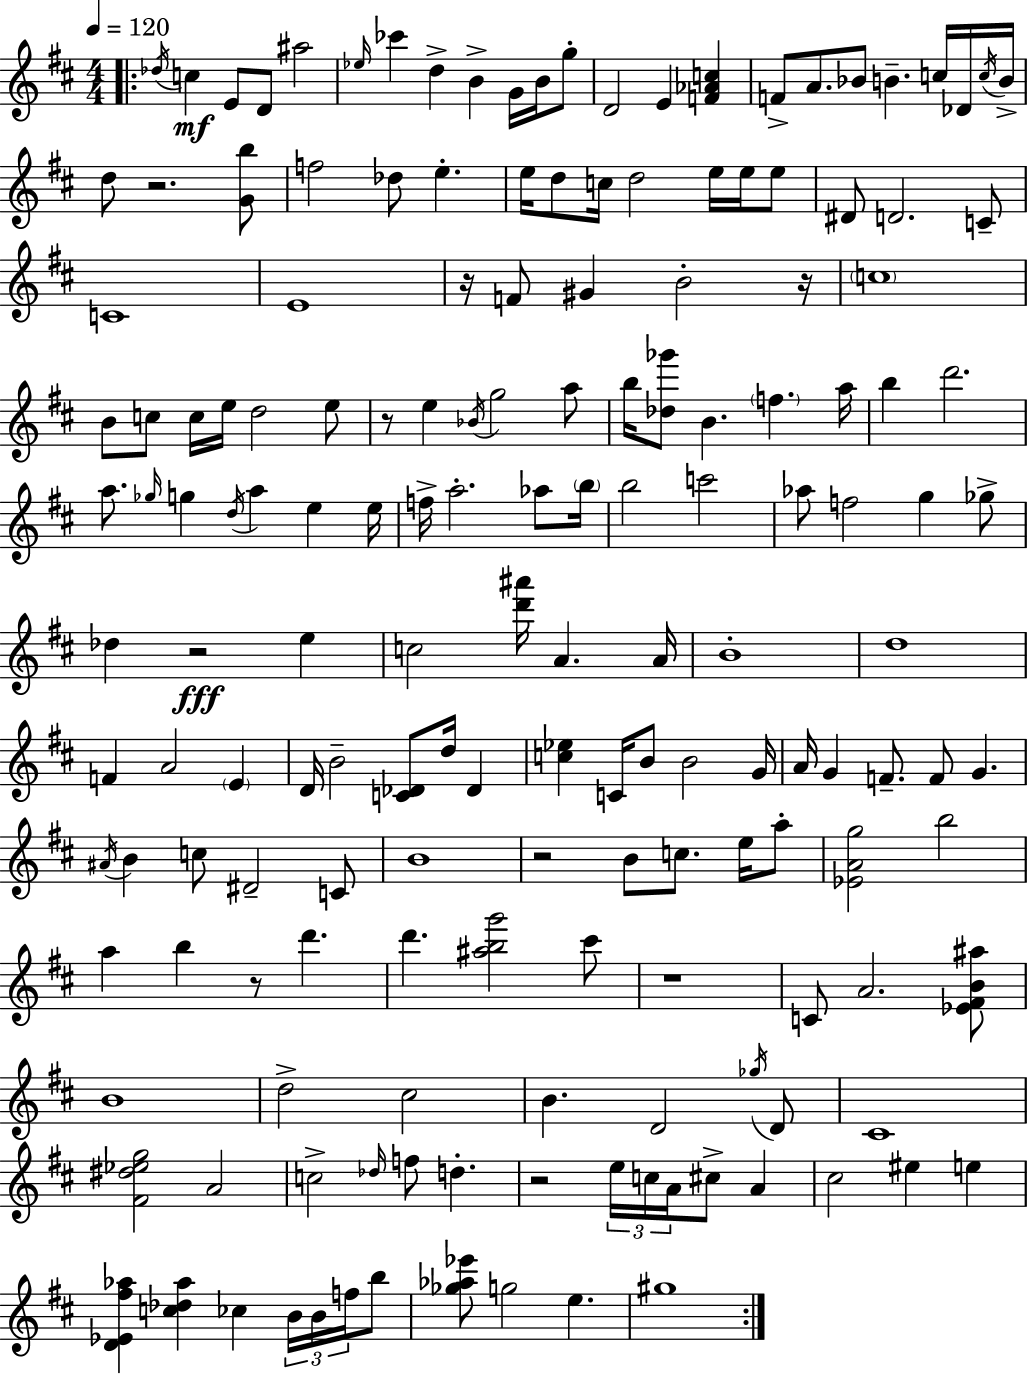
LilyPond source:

{
  \clef treble
  \numericTimeSignature
  \time 4/4
  \key d \major
  \tempo 4 = 120
  \repeat volta 2 { \bar ".|:" \acciaccatura { des''16 }\mf c''4 e'8 d'8 ais''2 | \grace { ees''16 } ces'''4 d''4-> b'4-> g'16 b'16 g''8-. | d'2 e'4 <f' aes' c''>4 | f'8-> a'8. bes'8 b'4.-- c''16 des'16 \acciaccatura { c''16 } b'16-> | \break d''8 r2. <g' b''>8 | f''2 des''8 e''4.-. | e''16 d''8 c''16 d''2 e''16 e''16 e''8 | dis'8 d'2. c'8-- | \break c'1 | e'1 | r16 f'8 gis'4 b'2-. r16 | \parenthesize c''1 | \break b'8 c''8 c''16 e''16 d''2 e''8 | r8 e''4 \acciaccatura { bes'16 } g''2 a''8 | b''16 <des'' ges'''>8 b'4. \parenthesize f''4. a''16 | b''4 d'''2. | \break a''8. \grace { ges''16 } g''4 \acciaccatura { d''16 } a''4 e''4 e''16 | f''16-> a''2.-. aes''8 \parenthesize b''16 | b''2 c'''2 | aes''8 f''2 g''4 ges''8-> | \break des''4 r2\fff e''4 | c''2 <d''' ais'''>16 a'4. a'16 | b'1-. | d''1 | \break f'4 a'2 \parenthesize e'4 | d'16 b'2-- <c' des'>8 d''16 des'4 | <c'' ees''>4 c'16 b'8 b'2 g'16 | a'16 g'4 f'8.-- f'8 g'4. | \break \acciaccatura { ais'16 } b'4 c''8 dis'2-- c'8 | b'1 | r2 b'8 c''8. e''16 a''8-. | <ees' a' g''>2 b''2 | \break a''4 b''4 r8 d'''4. | d'''4. <ais'' b'' g'''>2 cis'''8 | r1 | c'8 a'2. <ees' fis' b' ais''>8 | \break b'1 | d''2-> cis''2 | b'4. d'2 \acciaccatura { ges''16 } d'8 | cis'1 | \break <fis' dis'' ees'' g''>2 a'2 | c''2-> \grace { des''16 } f''8 d''4.-. | r2 \tuplet 3/2 { e''16 c''16 a'16 } cis''8-> a'4 | cis''2 eis''4 e''4 | \break <d' ees' fis'' aes''>4 <c'' des'' aes''>4 ces''4 \tuplet 3/2 { b'16 b'16 f''16 } b''8 | <ges'' aes'' ees'''>8 g''2 e''4. | gis''1 | }
}